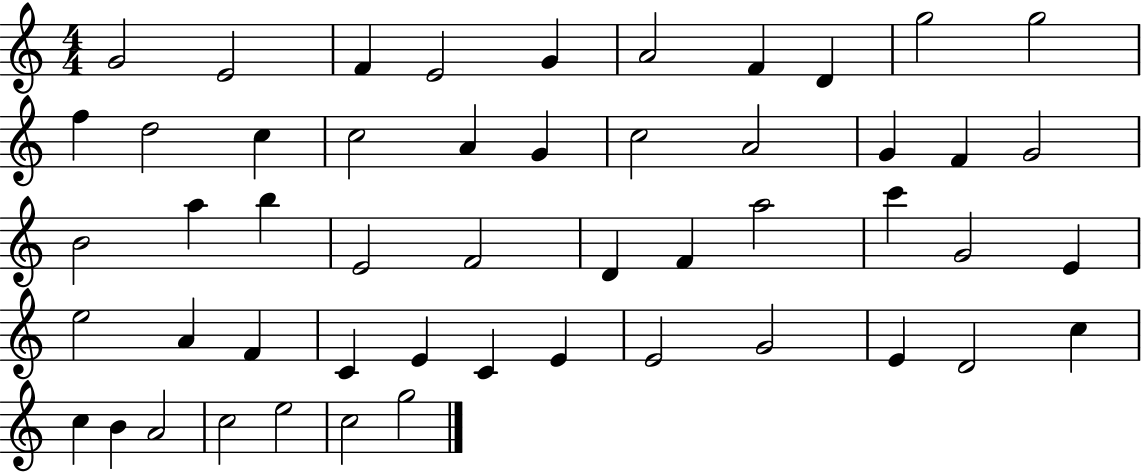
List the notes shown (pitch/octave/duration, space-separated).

G4/h E4/h F4/q E4/h G4/q A4/h F4/q D4/q G5/h G5/h F5/q D5/h C5/q C5/h A4/q G4/q C5/h A4/h G4/q F4/q G4/h B4/h A5/q B5/q E4/h F4/h D4/q F4/q A5/h C6/q G4/h E4/q E5/h A4/q F4/q C4/q E4/q C4/q E4/q E4/h G4/h E4/q D4/h C5/q C5/q B4/q A4/h C5/h E5/h C5/h G5/h